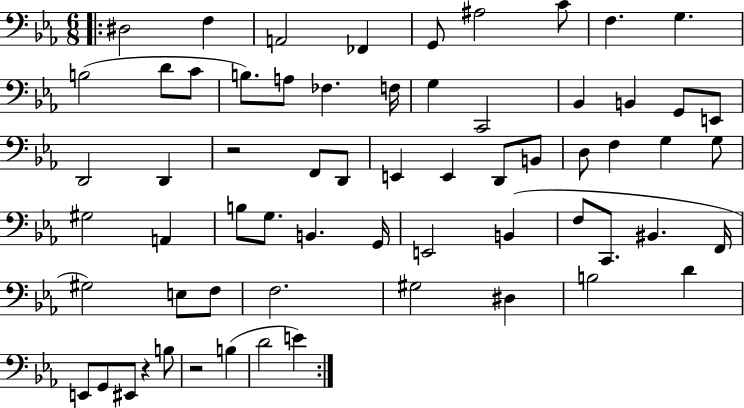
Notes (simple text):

D#3/h F3/q A2/h Fb2/q G2/e A#3/h C4/e F3/q. G3/q. B3/h D4/e C4/e B3/e. A3/e Fb3/q. F3/s G3/q C2/h Bb2/q B2/q G2/e E2/e D2/h D2/q R/h F2/e D2/e E2/q E2/q D2/e B2/e D3/e F3/q G3/q G3/e G#3/h A2/q B3/e G3/e. B2/q. G2/s E2/h B2/q F3/e C2/e. B#2/q. F2/s G#3/h E3/e F3/e F3/h. G#3/h D#3/q B3/h D4/q E2/e G2/e E#2/e R/q B3/e R/h B3/q D4/h E4/q